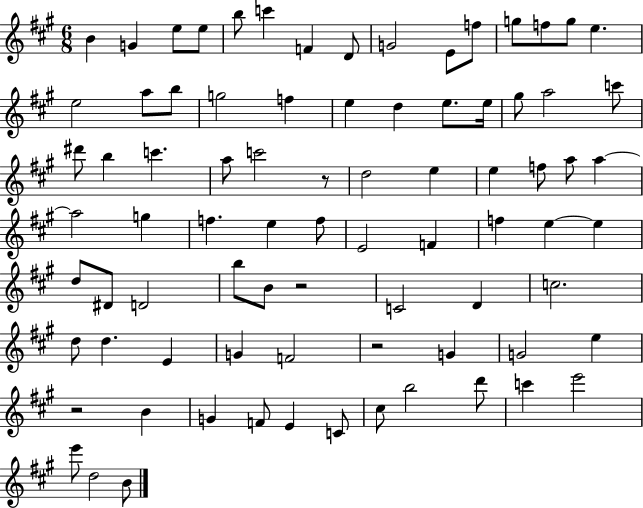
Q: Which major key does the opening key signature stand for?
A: A major